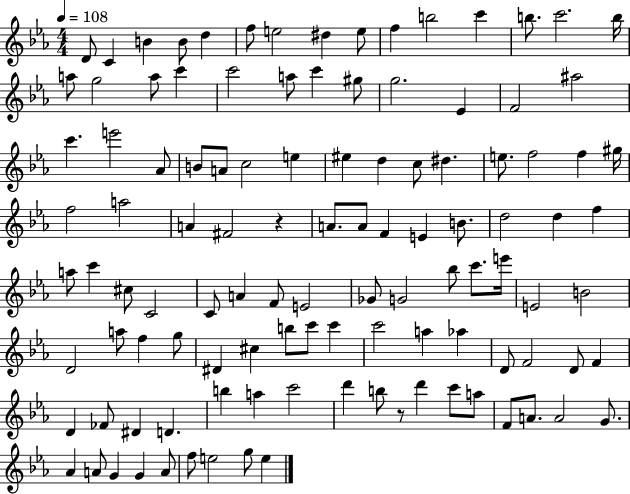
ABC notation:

X:1
T:
M:4/4
L:1/8
Q:1/4=108
K:Eb
D C2 =B2 =B d2 | f =e4 ^d2 =e | f2 =b4 c'2 | =b3/2 c'6 =b/2 |
=a g4 =a c'2 | c'4 =a c'2 ^g | g6 E2 | F4 ^a4 |
c'3 =e'4 A | =B =A c4 =e2 | ^e2 d2 c ^d3 | =e3/2 f4 f2 ^g/2 |
f4 =a4 | =A2 ^F4 z2 | =A3/2 =A F2 =E2 =B3/2 | d4 d2 f2 |
=a c'2 ^c =C4 | C =A2 F =E4 | _G =G4 b c'3/2 =e'/2 | =E4 =B4 |
D4 =a f2 g | ^D2 ^c2 =b =c' =c'2 | c'4 =a2 _a2 | D F4 D F2 |
D2 _F ^D2 =D3 | =b2 =a2 c'4 | d'2 =b z d'2 c' =a | F =A3/2 =A4 G3/2 |
A2 =A G2 G2 =A | f =e4 g =e2 |]